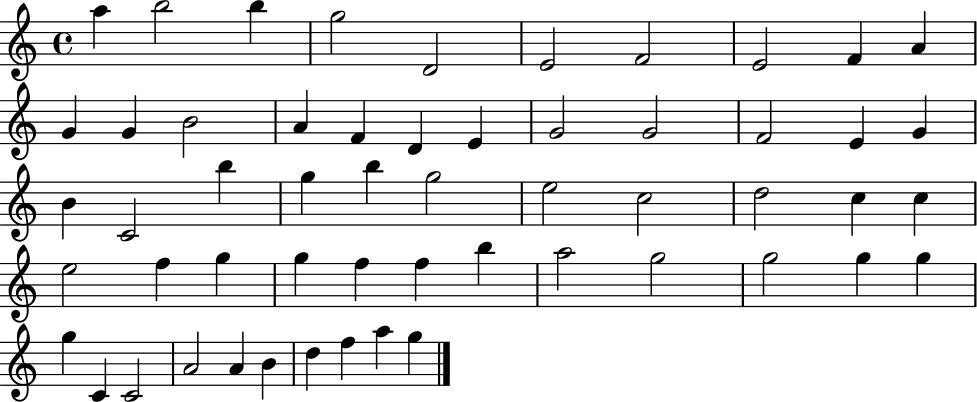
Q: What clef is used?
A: treble